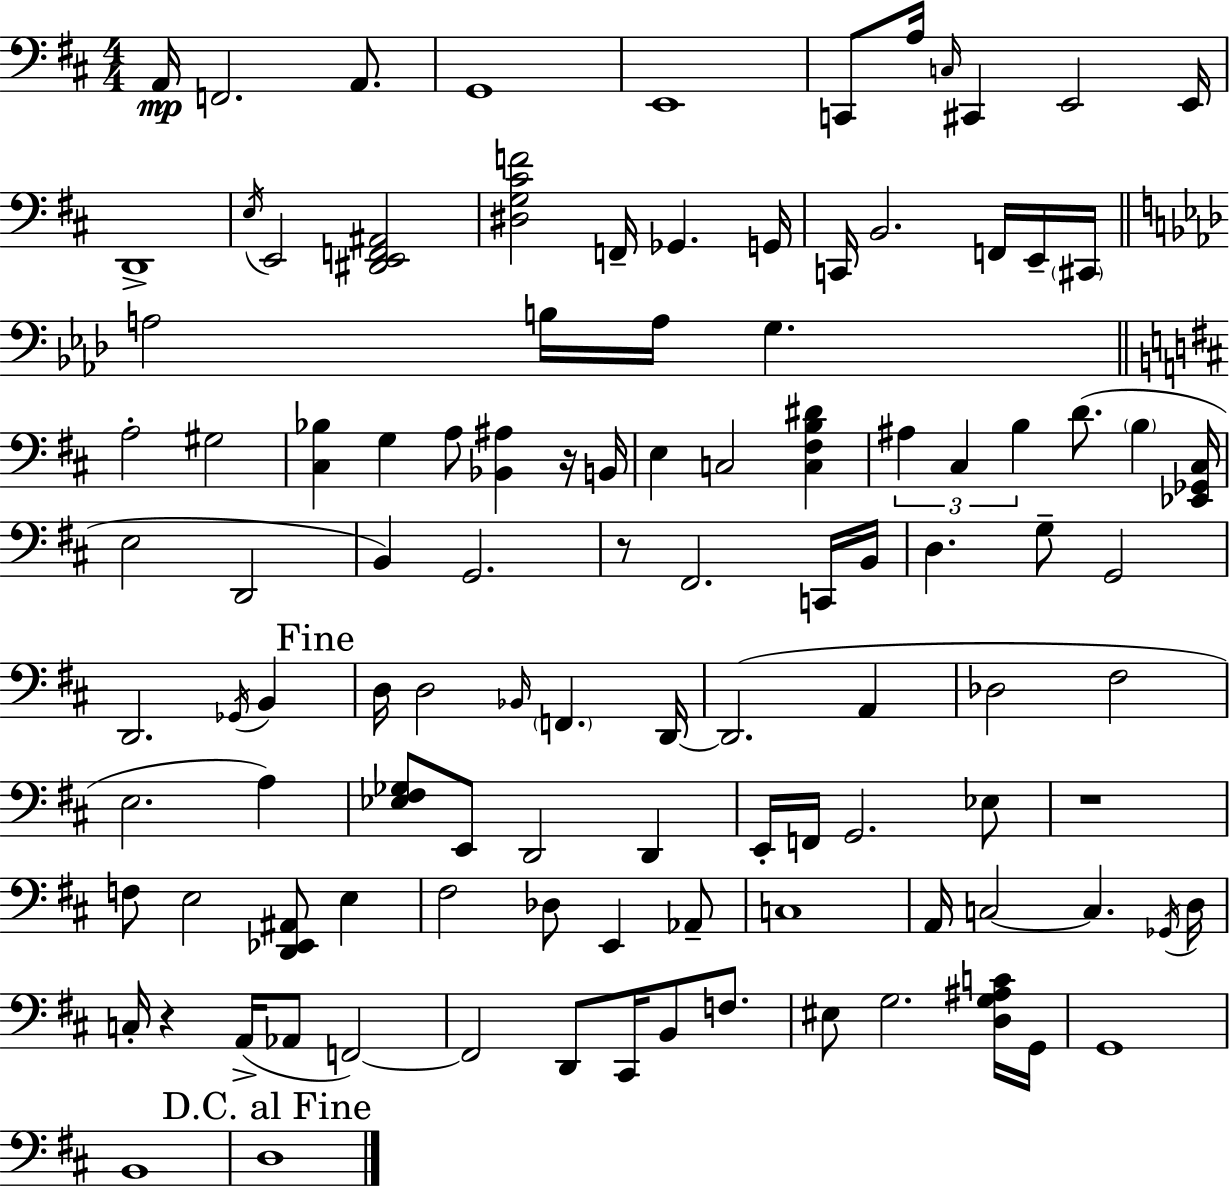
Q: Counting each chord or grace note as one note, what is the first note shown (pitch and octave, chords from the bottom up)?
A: A2